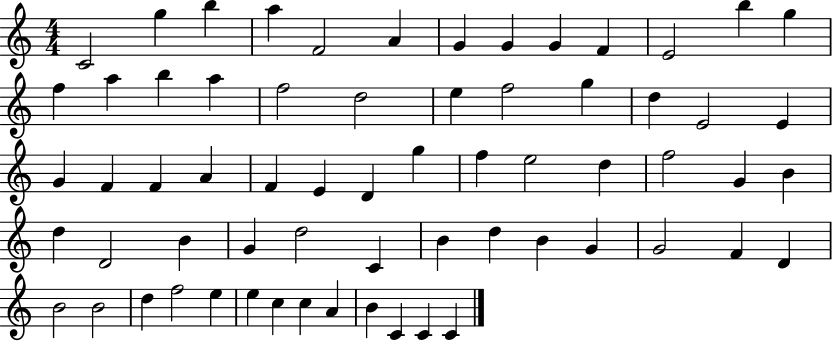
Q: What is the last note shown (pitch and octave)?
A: C4